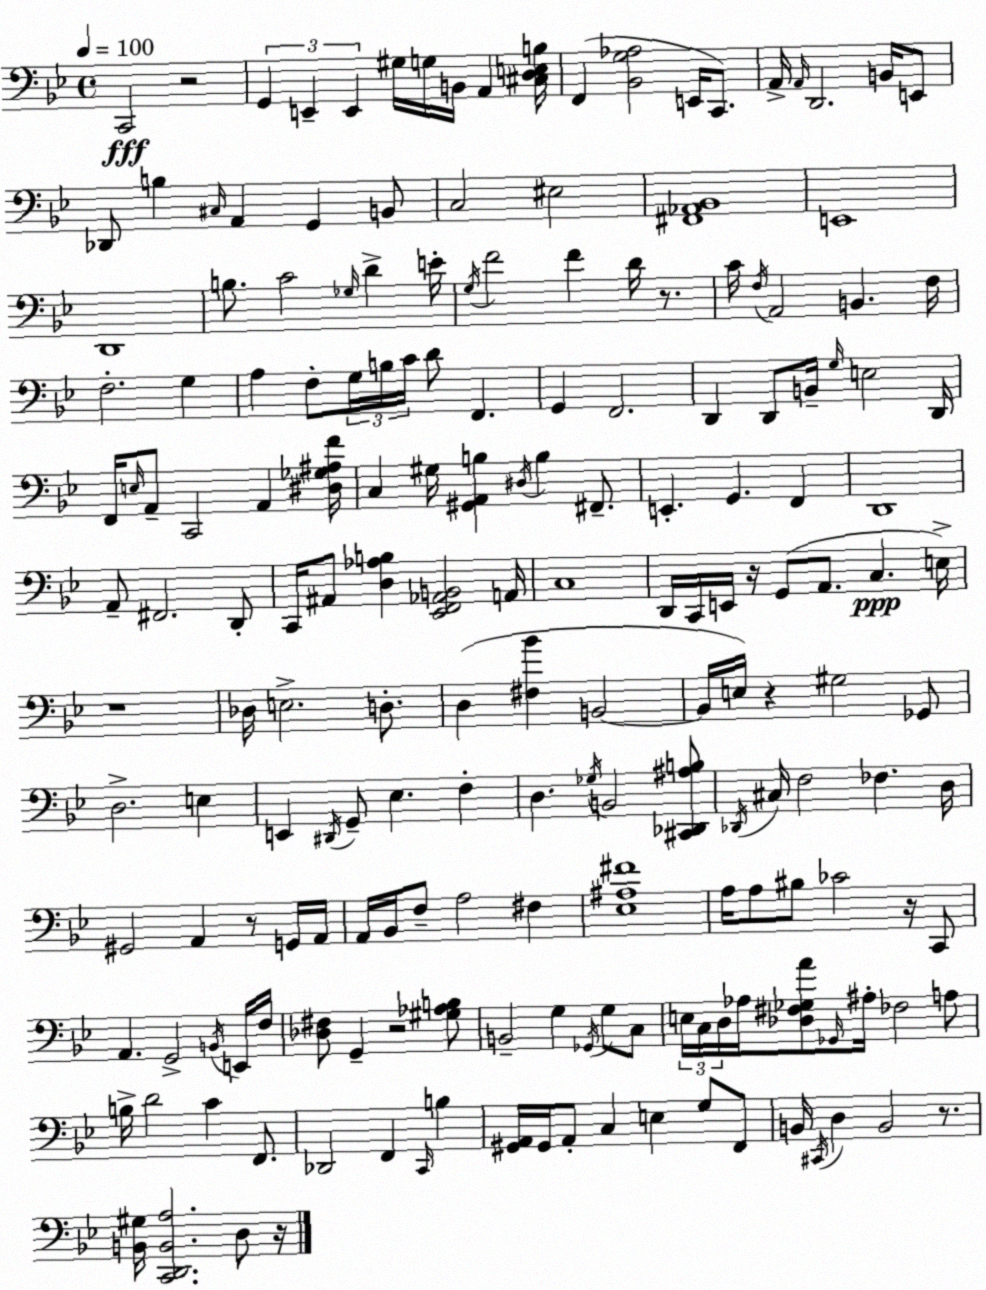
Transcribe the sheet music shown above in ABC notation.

X:1
T:
M:C
L:1/8
Q:1/4=100
K:Gm clef=bass
!fff!C,,4 z4 | (3G,,2 !tenuto!=E,,2 =E,,2 ^G,/2 =G,/2 =B,,/2 A,,2 [^C,D,=E,=B,]/2 | (F,,2 [B,,G,_A,]4 =E,,/2 C,,3/2) | !accent!A,,/2 {A,,/2} D,,6 =B,,/2 =E,, |
_D,, =B,2 {^C,/2} A,,2 G,,2 =B,, | C,4 ^E,4 | [^F,,_A,,B,,]8 | =E,,8 |
D,,8 | =B,3/2 C4 {_G,/2} !accent!D2 .=E/2 | {/G,/2} F4 F2 D/2 z3/2 | C/2 {/F,/2} A,,4 =B,,3 F,/2 |
.F,6 G,2 | A,2 .F, (3G,/2 =B,/2 C/2 D F,,3 | G,,2 F,,6 | D,,2 D,, !tenuto!=B,,/2 {G,/2} =E,4 D,,/2 |
F,,/2 {=E,/2} !tenuto!A,, C,,4 A,,2 [^D,_G,^A,F]/2 | C,2 ^G,/2 [^G,,A,,=B,]2 {/^D,/2} =B,2 !tenuto!^F,,3/2 | .=E,,3 G,,3 F,,2 | D,,8 |
!tenuto!A,, ^F,,6 .D,, | C,,/2 ^A,, [D,_A,=B,]2 [E,,F,,_A,,=B,,]4 =A,,/2 | C,8 | D,,/2 C,,/2 =E,,/2 z/2 (G,, A,,3/2 !ppp!C,3 !accent!=E,/2) |
z8 | _D,/2 !accent!=E,6 .=D,3/2 | (D,2 [^F,B]2 =B,,4- | =B,,/2 =E,/2) z2 ^G,4 _G,, |
!accent!D,6 =E,2 | =E,,2 {/^D,,/2} !tenuto!G,, _E,3 .F,2 | D,3 {/_G,/2} =B,,4 [^C,,_D,,^A,=B,] | {/_D,,/2} ^C,/2 F,4 _F,3 =D,/2 |
^G,,4 A,,2 z =G,,/2 A,,/2 | A,,/2 B,,/2 !tenuto!F, A,4 ^F,2 | [E,^A,^F]8 | A,/2 A, ^B, _C4 z/2 =C,, |
A,,3 !accent!G,,4 {/=B,,/2} =E,,/2 F,/2 | [_D,^F,] !tenuto!G,,2 z4 [^G,_A,=B,] | !tenuto!=B,,4 G,2 {/_G,,/2} =G, C, | (3=E,/2 C,/2 D,/2 _A,/2 [_D,^F,_G,=A] {_G,,/2} .^A,/2 _F,4 =A, |
!accent!=B,/2 D4 C2 F,,3/2 | _D,,4 F,,2 {C,,/2} =B,2 | [^G,,A,,]/2 ^G,,/2 .A,, C,2 =E,2 =G, F,, | =B,,/2 {/^C,,/2} D,2 =B,,4 z3/2 |
[=B,,^G,]/2 [C,,D,,=B,,A,]6 D, z/2 |]